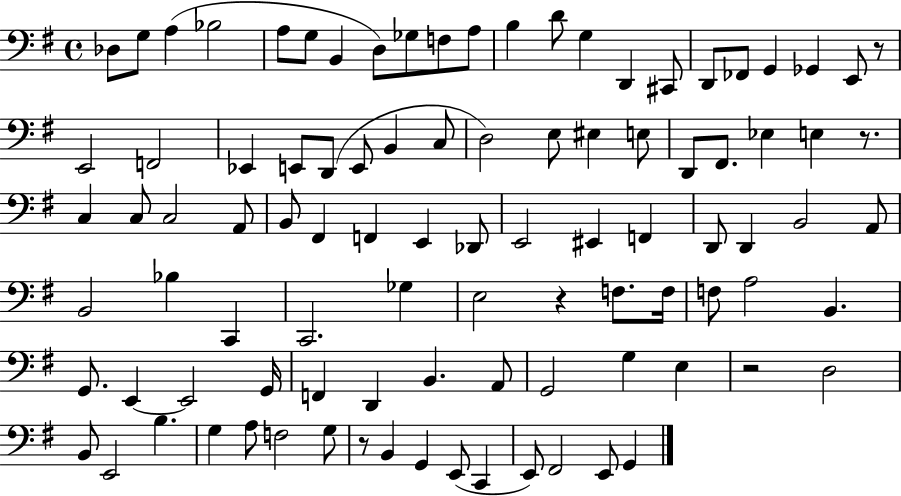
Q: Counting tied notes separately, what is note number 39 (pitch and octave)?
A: C3